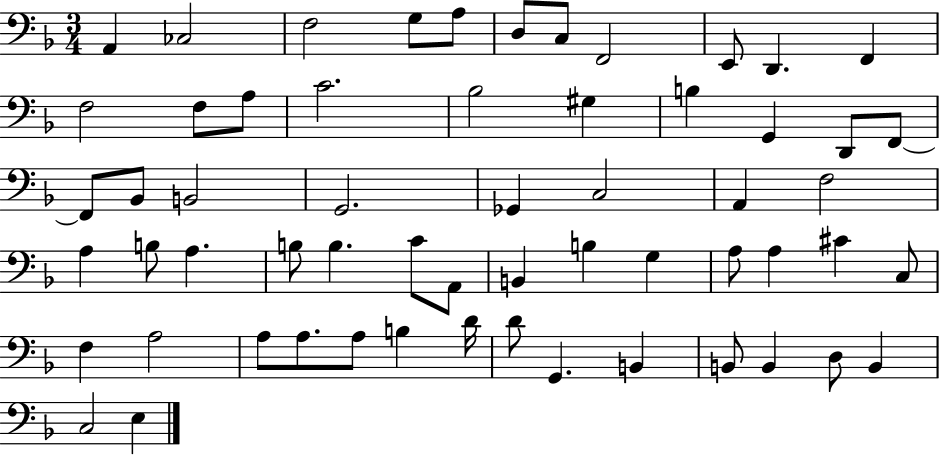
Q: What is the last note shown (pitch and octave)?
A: E3